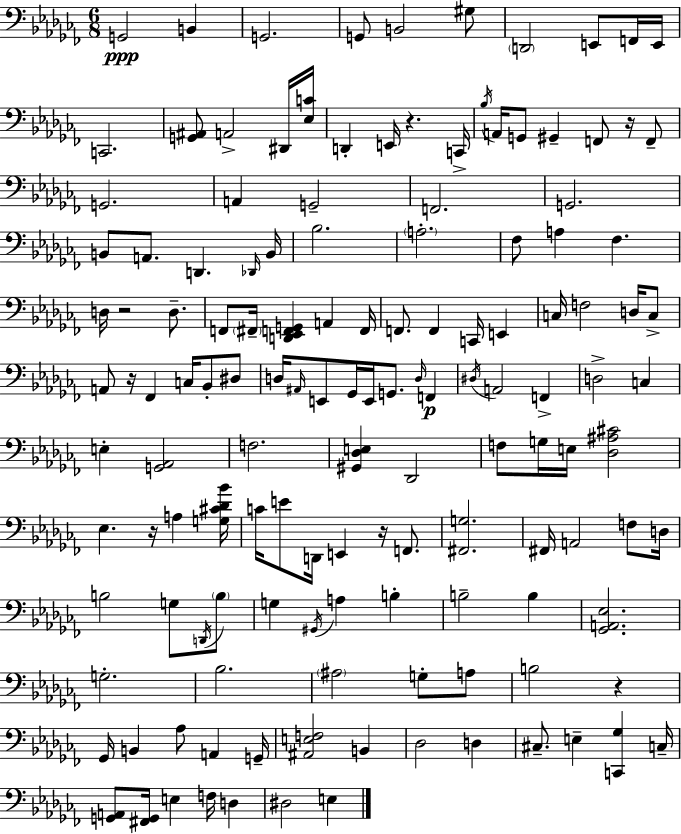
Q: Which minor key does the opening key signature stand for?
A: Ab minor